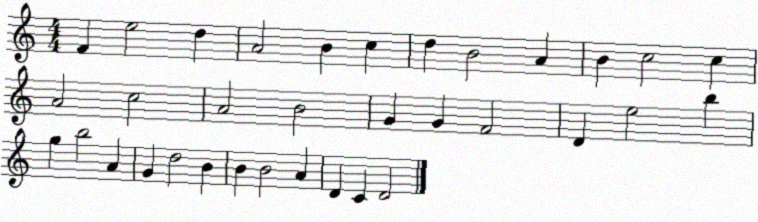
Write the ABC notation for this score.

X:1
T:
M:4/4
L:1/8
K:C
F2 e4 d2 | A4 B2 c2 | d2 B4 A2 | B2 c4 c2 |
A4 c4 | A4 B4 | G2 G2 F4 | D2 e4 b2 |
g2 b4 A2 | G2 d4 B2 | B2 B4 A2 | D2 C2 D4 |]